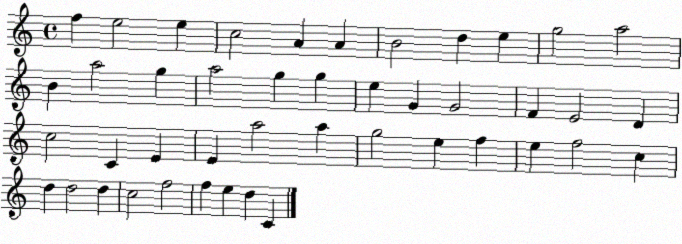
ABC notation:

X:1
T:
M:C
L:1/8
K:C
f2 e4 e2 | c4 A2 A2 | B4 d2 e2 | g4 a4 |
B2 a4 g2 | a4 g2 g2 | e2 G2 G4 | F2 E4 D2 |
c4 C2 E2 | E2 a4 a2 | g4 e2 f2 | e2 f4 c2 |
d2 d4 d2 | c4 f4 | f2 e2 d2 C2 |]